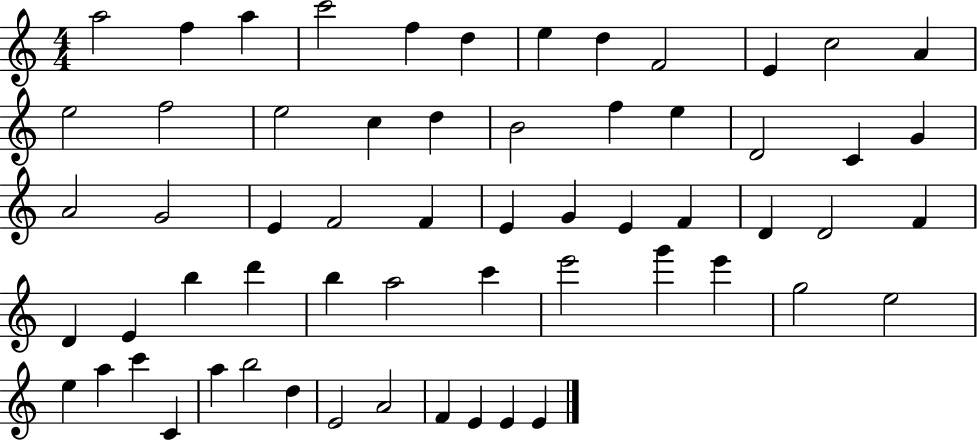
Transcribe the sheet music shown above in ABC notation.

X:1
T:
M:4/4
L:1/8
K:C
a4 f2 a2 | c'4 f2 d2 | e2 d2 F4 | E2 c4 A2 |
e4 f4 | e4 c2 d2 | B4 f2 e2 | D4 C2 G2 |
A4 G4 | E2 F4 F2 | E2 G2 E2 F2 | D2 D4 F2 |
D2 E2 b2 d'2 | b2 a4 c'2 | e'4 g'2 e'2 | g4 e4 |
e2 a2 c'2 C2 | a2 b4 d2 | E4 A4 | F2 E2 E2 E2 |]